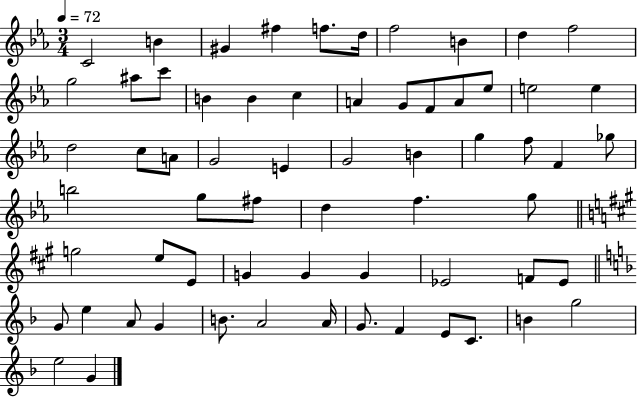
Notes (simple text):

C4/h B4/q G#4/q F#5/q F5/e. D5/s F5/h B4/q D5/q F5/h G5/h A#5/e C6/e B4/q B4/q C5/q A4/q G4/e F4/e A4/e Eb5/e E5/h E5/q D5/h C5/e A4/e G4/h E4/q G4/h B4/q G5/q F5/e F4/q Gb5/e B5/h G5/e F#5/e D5/q F5/q. G5/e G5/h E5/e E4/e G4/q G4/q G4/q Eb4/h F4/e Eb4/e G4/e E5/q A4/e G4/q B4/e. A4/h A4/s G4/e. F4/q E4/e C4/e. B4/q G5/h E5/h G4/q